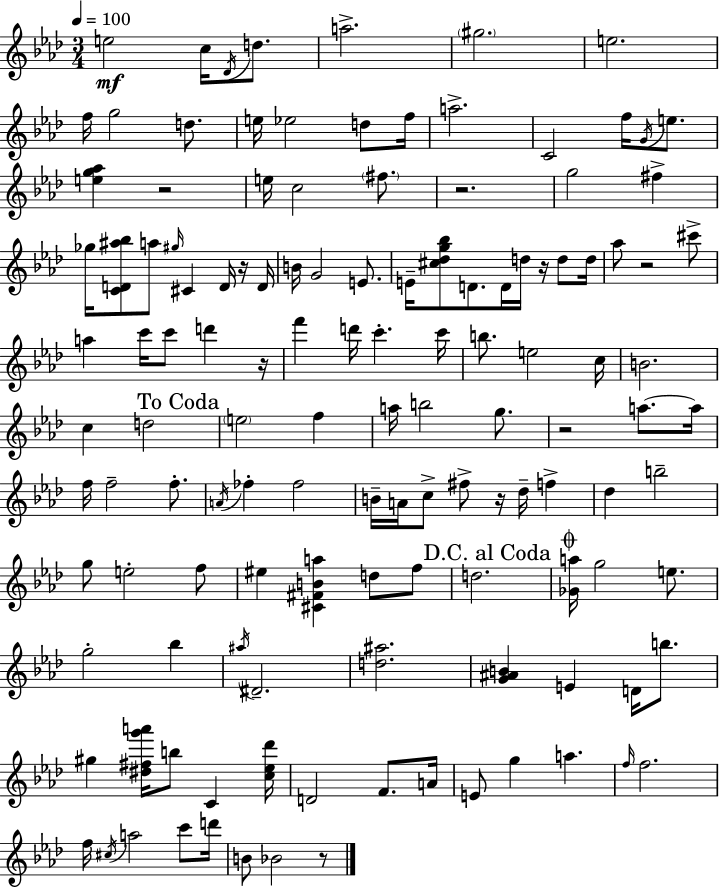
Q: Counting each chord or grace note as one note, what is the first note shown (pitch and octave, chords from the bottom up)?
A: E5